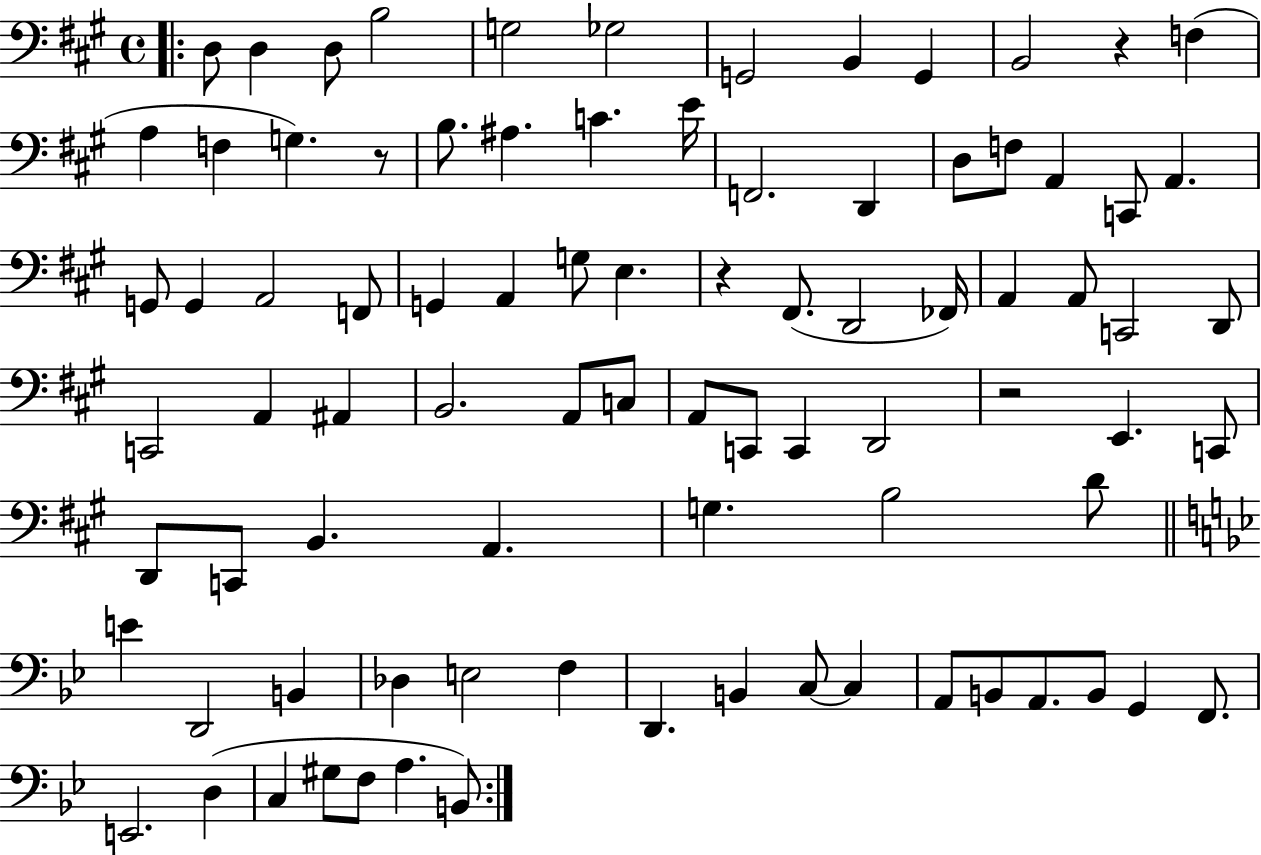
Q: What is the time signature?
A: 4/4